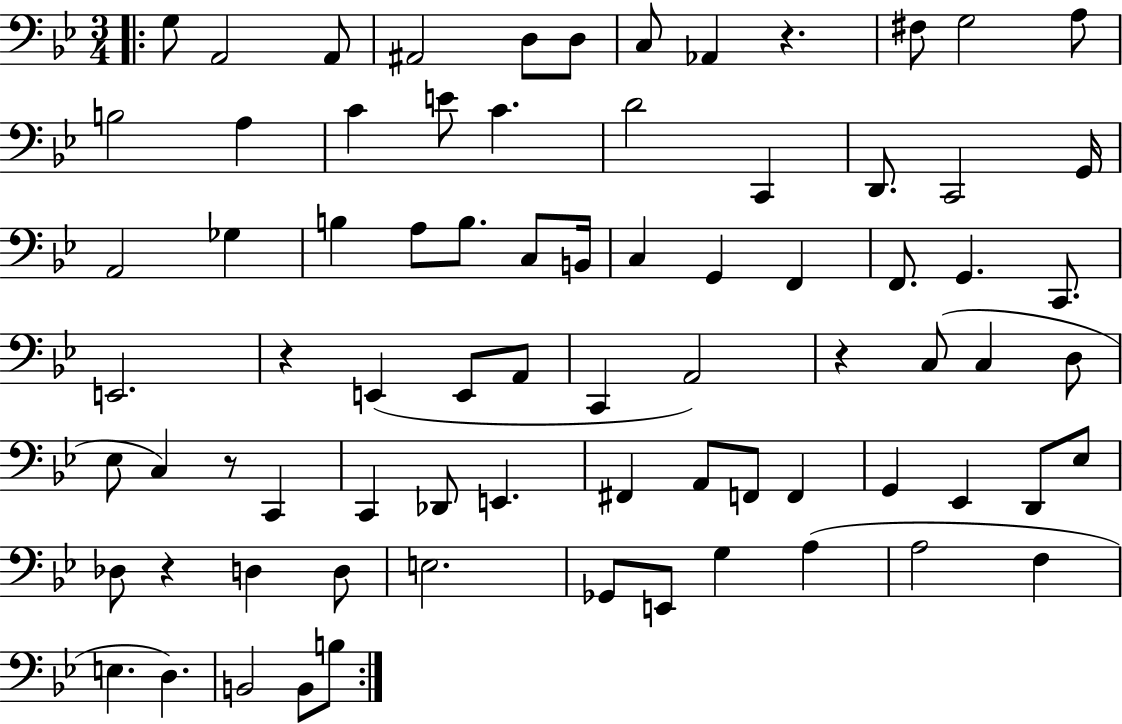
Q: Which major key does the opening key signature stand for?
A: Bb major